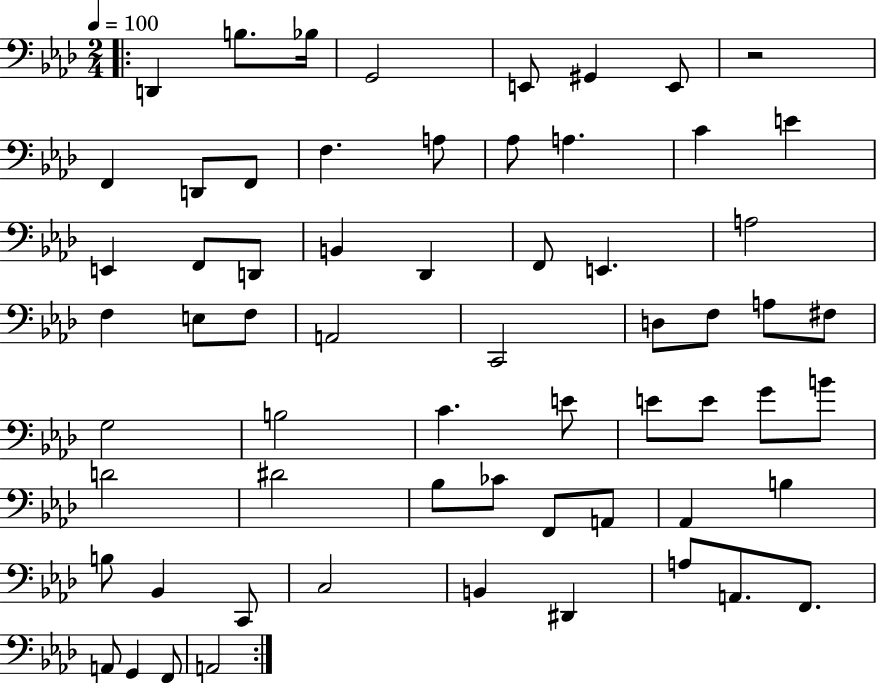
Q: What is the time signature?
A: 2/4